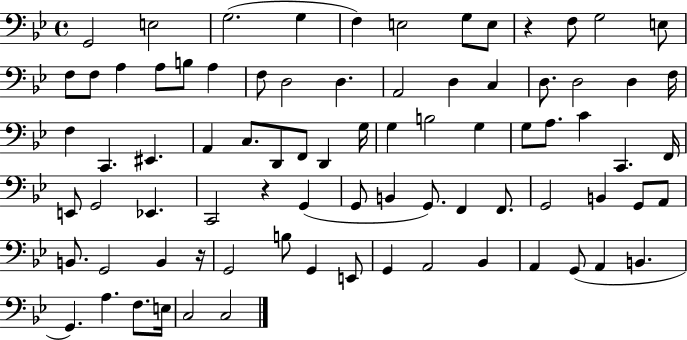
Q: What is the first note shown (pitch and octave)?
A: G2